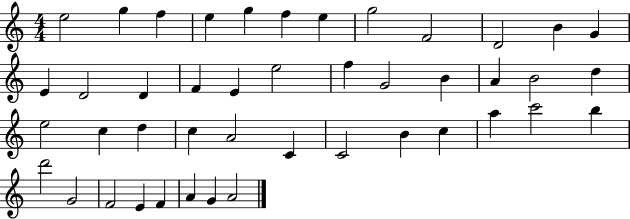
E5/h G5/q F5/q E5/q G5/q F5/q E5/q G5/h F4/h D4/h B4/q G4/q E4/q D4/h D4/q F4/q E4/q E5/h F5/q G4/h B4/q A4/q B4/h D5/q E5/h C5/q D5/q C5/q A4/h C4/q C4/h B4/q C5/q A5/q C6/h B5/q D6/h G4/h F4/h E4/q F4/q A4/q G4/q A4/h